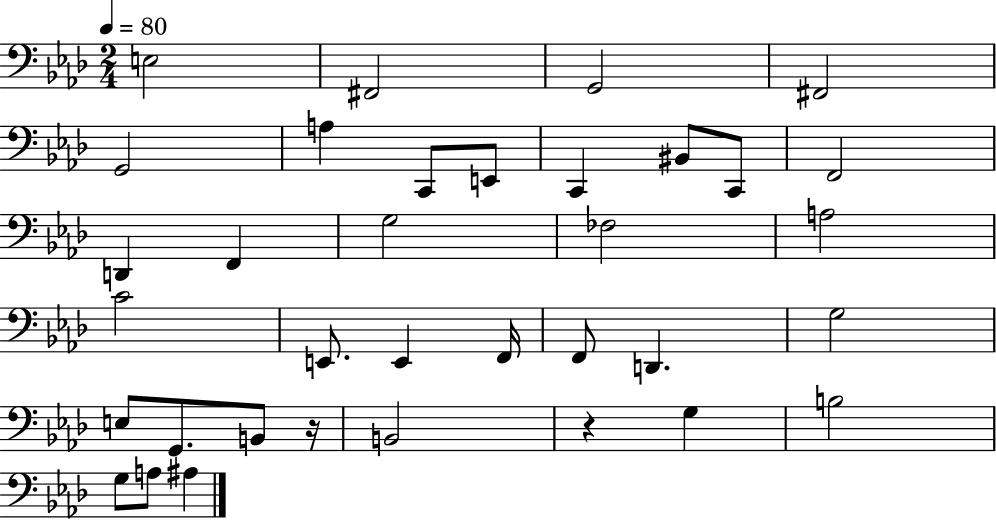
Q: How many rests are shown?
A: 2